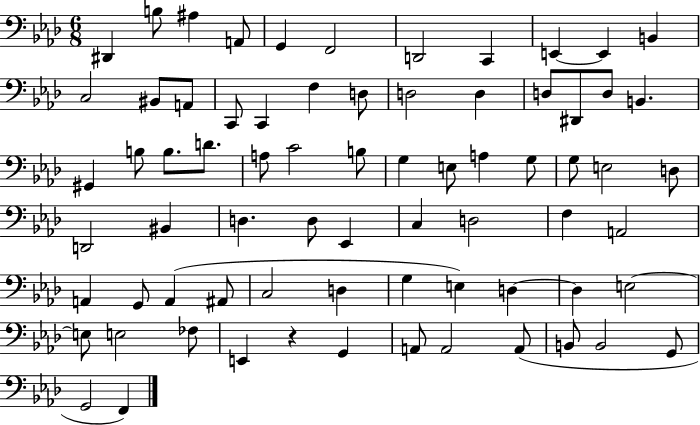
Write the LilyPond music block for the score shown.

{
  \clef bass
  \numericTimeSignature
  \time 6/8
  \key aes \major
  dis,4 b8 ais4 a,8 | g,4 f,2 | d,2 c,4 | e,4~ e,4 b,4 | \break c2 bis,8 a,8 | c,8 c,4 f4 d8 | d2 d4 | d8 dis,8 d8 b,4. | \break gis,4 b8 b8. d'8. | a8 c'2 b8 | g4 e8 a4 g8 | g8 e2 d8 | \break d,2 bis,4 | d4. d8 ees,4 | c4 d2 | f4 a,2 | \break a,4 g,8 a,4( ais,8 | c2 d4 | g4 e4) d4~ | d4 e2~ | \break e8 e2 fes8 | e,4 r4 g,4 | a,8 a,2 a,8( | b,8 b,2 g,8 | \break g,2 f,4) | \bar "|."
}